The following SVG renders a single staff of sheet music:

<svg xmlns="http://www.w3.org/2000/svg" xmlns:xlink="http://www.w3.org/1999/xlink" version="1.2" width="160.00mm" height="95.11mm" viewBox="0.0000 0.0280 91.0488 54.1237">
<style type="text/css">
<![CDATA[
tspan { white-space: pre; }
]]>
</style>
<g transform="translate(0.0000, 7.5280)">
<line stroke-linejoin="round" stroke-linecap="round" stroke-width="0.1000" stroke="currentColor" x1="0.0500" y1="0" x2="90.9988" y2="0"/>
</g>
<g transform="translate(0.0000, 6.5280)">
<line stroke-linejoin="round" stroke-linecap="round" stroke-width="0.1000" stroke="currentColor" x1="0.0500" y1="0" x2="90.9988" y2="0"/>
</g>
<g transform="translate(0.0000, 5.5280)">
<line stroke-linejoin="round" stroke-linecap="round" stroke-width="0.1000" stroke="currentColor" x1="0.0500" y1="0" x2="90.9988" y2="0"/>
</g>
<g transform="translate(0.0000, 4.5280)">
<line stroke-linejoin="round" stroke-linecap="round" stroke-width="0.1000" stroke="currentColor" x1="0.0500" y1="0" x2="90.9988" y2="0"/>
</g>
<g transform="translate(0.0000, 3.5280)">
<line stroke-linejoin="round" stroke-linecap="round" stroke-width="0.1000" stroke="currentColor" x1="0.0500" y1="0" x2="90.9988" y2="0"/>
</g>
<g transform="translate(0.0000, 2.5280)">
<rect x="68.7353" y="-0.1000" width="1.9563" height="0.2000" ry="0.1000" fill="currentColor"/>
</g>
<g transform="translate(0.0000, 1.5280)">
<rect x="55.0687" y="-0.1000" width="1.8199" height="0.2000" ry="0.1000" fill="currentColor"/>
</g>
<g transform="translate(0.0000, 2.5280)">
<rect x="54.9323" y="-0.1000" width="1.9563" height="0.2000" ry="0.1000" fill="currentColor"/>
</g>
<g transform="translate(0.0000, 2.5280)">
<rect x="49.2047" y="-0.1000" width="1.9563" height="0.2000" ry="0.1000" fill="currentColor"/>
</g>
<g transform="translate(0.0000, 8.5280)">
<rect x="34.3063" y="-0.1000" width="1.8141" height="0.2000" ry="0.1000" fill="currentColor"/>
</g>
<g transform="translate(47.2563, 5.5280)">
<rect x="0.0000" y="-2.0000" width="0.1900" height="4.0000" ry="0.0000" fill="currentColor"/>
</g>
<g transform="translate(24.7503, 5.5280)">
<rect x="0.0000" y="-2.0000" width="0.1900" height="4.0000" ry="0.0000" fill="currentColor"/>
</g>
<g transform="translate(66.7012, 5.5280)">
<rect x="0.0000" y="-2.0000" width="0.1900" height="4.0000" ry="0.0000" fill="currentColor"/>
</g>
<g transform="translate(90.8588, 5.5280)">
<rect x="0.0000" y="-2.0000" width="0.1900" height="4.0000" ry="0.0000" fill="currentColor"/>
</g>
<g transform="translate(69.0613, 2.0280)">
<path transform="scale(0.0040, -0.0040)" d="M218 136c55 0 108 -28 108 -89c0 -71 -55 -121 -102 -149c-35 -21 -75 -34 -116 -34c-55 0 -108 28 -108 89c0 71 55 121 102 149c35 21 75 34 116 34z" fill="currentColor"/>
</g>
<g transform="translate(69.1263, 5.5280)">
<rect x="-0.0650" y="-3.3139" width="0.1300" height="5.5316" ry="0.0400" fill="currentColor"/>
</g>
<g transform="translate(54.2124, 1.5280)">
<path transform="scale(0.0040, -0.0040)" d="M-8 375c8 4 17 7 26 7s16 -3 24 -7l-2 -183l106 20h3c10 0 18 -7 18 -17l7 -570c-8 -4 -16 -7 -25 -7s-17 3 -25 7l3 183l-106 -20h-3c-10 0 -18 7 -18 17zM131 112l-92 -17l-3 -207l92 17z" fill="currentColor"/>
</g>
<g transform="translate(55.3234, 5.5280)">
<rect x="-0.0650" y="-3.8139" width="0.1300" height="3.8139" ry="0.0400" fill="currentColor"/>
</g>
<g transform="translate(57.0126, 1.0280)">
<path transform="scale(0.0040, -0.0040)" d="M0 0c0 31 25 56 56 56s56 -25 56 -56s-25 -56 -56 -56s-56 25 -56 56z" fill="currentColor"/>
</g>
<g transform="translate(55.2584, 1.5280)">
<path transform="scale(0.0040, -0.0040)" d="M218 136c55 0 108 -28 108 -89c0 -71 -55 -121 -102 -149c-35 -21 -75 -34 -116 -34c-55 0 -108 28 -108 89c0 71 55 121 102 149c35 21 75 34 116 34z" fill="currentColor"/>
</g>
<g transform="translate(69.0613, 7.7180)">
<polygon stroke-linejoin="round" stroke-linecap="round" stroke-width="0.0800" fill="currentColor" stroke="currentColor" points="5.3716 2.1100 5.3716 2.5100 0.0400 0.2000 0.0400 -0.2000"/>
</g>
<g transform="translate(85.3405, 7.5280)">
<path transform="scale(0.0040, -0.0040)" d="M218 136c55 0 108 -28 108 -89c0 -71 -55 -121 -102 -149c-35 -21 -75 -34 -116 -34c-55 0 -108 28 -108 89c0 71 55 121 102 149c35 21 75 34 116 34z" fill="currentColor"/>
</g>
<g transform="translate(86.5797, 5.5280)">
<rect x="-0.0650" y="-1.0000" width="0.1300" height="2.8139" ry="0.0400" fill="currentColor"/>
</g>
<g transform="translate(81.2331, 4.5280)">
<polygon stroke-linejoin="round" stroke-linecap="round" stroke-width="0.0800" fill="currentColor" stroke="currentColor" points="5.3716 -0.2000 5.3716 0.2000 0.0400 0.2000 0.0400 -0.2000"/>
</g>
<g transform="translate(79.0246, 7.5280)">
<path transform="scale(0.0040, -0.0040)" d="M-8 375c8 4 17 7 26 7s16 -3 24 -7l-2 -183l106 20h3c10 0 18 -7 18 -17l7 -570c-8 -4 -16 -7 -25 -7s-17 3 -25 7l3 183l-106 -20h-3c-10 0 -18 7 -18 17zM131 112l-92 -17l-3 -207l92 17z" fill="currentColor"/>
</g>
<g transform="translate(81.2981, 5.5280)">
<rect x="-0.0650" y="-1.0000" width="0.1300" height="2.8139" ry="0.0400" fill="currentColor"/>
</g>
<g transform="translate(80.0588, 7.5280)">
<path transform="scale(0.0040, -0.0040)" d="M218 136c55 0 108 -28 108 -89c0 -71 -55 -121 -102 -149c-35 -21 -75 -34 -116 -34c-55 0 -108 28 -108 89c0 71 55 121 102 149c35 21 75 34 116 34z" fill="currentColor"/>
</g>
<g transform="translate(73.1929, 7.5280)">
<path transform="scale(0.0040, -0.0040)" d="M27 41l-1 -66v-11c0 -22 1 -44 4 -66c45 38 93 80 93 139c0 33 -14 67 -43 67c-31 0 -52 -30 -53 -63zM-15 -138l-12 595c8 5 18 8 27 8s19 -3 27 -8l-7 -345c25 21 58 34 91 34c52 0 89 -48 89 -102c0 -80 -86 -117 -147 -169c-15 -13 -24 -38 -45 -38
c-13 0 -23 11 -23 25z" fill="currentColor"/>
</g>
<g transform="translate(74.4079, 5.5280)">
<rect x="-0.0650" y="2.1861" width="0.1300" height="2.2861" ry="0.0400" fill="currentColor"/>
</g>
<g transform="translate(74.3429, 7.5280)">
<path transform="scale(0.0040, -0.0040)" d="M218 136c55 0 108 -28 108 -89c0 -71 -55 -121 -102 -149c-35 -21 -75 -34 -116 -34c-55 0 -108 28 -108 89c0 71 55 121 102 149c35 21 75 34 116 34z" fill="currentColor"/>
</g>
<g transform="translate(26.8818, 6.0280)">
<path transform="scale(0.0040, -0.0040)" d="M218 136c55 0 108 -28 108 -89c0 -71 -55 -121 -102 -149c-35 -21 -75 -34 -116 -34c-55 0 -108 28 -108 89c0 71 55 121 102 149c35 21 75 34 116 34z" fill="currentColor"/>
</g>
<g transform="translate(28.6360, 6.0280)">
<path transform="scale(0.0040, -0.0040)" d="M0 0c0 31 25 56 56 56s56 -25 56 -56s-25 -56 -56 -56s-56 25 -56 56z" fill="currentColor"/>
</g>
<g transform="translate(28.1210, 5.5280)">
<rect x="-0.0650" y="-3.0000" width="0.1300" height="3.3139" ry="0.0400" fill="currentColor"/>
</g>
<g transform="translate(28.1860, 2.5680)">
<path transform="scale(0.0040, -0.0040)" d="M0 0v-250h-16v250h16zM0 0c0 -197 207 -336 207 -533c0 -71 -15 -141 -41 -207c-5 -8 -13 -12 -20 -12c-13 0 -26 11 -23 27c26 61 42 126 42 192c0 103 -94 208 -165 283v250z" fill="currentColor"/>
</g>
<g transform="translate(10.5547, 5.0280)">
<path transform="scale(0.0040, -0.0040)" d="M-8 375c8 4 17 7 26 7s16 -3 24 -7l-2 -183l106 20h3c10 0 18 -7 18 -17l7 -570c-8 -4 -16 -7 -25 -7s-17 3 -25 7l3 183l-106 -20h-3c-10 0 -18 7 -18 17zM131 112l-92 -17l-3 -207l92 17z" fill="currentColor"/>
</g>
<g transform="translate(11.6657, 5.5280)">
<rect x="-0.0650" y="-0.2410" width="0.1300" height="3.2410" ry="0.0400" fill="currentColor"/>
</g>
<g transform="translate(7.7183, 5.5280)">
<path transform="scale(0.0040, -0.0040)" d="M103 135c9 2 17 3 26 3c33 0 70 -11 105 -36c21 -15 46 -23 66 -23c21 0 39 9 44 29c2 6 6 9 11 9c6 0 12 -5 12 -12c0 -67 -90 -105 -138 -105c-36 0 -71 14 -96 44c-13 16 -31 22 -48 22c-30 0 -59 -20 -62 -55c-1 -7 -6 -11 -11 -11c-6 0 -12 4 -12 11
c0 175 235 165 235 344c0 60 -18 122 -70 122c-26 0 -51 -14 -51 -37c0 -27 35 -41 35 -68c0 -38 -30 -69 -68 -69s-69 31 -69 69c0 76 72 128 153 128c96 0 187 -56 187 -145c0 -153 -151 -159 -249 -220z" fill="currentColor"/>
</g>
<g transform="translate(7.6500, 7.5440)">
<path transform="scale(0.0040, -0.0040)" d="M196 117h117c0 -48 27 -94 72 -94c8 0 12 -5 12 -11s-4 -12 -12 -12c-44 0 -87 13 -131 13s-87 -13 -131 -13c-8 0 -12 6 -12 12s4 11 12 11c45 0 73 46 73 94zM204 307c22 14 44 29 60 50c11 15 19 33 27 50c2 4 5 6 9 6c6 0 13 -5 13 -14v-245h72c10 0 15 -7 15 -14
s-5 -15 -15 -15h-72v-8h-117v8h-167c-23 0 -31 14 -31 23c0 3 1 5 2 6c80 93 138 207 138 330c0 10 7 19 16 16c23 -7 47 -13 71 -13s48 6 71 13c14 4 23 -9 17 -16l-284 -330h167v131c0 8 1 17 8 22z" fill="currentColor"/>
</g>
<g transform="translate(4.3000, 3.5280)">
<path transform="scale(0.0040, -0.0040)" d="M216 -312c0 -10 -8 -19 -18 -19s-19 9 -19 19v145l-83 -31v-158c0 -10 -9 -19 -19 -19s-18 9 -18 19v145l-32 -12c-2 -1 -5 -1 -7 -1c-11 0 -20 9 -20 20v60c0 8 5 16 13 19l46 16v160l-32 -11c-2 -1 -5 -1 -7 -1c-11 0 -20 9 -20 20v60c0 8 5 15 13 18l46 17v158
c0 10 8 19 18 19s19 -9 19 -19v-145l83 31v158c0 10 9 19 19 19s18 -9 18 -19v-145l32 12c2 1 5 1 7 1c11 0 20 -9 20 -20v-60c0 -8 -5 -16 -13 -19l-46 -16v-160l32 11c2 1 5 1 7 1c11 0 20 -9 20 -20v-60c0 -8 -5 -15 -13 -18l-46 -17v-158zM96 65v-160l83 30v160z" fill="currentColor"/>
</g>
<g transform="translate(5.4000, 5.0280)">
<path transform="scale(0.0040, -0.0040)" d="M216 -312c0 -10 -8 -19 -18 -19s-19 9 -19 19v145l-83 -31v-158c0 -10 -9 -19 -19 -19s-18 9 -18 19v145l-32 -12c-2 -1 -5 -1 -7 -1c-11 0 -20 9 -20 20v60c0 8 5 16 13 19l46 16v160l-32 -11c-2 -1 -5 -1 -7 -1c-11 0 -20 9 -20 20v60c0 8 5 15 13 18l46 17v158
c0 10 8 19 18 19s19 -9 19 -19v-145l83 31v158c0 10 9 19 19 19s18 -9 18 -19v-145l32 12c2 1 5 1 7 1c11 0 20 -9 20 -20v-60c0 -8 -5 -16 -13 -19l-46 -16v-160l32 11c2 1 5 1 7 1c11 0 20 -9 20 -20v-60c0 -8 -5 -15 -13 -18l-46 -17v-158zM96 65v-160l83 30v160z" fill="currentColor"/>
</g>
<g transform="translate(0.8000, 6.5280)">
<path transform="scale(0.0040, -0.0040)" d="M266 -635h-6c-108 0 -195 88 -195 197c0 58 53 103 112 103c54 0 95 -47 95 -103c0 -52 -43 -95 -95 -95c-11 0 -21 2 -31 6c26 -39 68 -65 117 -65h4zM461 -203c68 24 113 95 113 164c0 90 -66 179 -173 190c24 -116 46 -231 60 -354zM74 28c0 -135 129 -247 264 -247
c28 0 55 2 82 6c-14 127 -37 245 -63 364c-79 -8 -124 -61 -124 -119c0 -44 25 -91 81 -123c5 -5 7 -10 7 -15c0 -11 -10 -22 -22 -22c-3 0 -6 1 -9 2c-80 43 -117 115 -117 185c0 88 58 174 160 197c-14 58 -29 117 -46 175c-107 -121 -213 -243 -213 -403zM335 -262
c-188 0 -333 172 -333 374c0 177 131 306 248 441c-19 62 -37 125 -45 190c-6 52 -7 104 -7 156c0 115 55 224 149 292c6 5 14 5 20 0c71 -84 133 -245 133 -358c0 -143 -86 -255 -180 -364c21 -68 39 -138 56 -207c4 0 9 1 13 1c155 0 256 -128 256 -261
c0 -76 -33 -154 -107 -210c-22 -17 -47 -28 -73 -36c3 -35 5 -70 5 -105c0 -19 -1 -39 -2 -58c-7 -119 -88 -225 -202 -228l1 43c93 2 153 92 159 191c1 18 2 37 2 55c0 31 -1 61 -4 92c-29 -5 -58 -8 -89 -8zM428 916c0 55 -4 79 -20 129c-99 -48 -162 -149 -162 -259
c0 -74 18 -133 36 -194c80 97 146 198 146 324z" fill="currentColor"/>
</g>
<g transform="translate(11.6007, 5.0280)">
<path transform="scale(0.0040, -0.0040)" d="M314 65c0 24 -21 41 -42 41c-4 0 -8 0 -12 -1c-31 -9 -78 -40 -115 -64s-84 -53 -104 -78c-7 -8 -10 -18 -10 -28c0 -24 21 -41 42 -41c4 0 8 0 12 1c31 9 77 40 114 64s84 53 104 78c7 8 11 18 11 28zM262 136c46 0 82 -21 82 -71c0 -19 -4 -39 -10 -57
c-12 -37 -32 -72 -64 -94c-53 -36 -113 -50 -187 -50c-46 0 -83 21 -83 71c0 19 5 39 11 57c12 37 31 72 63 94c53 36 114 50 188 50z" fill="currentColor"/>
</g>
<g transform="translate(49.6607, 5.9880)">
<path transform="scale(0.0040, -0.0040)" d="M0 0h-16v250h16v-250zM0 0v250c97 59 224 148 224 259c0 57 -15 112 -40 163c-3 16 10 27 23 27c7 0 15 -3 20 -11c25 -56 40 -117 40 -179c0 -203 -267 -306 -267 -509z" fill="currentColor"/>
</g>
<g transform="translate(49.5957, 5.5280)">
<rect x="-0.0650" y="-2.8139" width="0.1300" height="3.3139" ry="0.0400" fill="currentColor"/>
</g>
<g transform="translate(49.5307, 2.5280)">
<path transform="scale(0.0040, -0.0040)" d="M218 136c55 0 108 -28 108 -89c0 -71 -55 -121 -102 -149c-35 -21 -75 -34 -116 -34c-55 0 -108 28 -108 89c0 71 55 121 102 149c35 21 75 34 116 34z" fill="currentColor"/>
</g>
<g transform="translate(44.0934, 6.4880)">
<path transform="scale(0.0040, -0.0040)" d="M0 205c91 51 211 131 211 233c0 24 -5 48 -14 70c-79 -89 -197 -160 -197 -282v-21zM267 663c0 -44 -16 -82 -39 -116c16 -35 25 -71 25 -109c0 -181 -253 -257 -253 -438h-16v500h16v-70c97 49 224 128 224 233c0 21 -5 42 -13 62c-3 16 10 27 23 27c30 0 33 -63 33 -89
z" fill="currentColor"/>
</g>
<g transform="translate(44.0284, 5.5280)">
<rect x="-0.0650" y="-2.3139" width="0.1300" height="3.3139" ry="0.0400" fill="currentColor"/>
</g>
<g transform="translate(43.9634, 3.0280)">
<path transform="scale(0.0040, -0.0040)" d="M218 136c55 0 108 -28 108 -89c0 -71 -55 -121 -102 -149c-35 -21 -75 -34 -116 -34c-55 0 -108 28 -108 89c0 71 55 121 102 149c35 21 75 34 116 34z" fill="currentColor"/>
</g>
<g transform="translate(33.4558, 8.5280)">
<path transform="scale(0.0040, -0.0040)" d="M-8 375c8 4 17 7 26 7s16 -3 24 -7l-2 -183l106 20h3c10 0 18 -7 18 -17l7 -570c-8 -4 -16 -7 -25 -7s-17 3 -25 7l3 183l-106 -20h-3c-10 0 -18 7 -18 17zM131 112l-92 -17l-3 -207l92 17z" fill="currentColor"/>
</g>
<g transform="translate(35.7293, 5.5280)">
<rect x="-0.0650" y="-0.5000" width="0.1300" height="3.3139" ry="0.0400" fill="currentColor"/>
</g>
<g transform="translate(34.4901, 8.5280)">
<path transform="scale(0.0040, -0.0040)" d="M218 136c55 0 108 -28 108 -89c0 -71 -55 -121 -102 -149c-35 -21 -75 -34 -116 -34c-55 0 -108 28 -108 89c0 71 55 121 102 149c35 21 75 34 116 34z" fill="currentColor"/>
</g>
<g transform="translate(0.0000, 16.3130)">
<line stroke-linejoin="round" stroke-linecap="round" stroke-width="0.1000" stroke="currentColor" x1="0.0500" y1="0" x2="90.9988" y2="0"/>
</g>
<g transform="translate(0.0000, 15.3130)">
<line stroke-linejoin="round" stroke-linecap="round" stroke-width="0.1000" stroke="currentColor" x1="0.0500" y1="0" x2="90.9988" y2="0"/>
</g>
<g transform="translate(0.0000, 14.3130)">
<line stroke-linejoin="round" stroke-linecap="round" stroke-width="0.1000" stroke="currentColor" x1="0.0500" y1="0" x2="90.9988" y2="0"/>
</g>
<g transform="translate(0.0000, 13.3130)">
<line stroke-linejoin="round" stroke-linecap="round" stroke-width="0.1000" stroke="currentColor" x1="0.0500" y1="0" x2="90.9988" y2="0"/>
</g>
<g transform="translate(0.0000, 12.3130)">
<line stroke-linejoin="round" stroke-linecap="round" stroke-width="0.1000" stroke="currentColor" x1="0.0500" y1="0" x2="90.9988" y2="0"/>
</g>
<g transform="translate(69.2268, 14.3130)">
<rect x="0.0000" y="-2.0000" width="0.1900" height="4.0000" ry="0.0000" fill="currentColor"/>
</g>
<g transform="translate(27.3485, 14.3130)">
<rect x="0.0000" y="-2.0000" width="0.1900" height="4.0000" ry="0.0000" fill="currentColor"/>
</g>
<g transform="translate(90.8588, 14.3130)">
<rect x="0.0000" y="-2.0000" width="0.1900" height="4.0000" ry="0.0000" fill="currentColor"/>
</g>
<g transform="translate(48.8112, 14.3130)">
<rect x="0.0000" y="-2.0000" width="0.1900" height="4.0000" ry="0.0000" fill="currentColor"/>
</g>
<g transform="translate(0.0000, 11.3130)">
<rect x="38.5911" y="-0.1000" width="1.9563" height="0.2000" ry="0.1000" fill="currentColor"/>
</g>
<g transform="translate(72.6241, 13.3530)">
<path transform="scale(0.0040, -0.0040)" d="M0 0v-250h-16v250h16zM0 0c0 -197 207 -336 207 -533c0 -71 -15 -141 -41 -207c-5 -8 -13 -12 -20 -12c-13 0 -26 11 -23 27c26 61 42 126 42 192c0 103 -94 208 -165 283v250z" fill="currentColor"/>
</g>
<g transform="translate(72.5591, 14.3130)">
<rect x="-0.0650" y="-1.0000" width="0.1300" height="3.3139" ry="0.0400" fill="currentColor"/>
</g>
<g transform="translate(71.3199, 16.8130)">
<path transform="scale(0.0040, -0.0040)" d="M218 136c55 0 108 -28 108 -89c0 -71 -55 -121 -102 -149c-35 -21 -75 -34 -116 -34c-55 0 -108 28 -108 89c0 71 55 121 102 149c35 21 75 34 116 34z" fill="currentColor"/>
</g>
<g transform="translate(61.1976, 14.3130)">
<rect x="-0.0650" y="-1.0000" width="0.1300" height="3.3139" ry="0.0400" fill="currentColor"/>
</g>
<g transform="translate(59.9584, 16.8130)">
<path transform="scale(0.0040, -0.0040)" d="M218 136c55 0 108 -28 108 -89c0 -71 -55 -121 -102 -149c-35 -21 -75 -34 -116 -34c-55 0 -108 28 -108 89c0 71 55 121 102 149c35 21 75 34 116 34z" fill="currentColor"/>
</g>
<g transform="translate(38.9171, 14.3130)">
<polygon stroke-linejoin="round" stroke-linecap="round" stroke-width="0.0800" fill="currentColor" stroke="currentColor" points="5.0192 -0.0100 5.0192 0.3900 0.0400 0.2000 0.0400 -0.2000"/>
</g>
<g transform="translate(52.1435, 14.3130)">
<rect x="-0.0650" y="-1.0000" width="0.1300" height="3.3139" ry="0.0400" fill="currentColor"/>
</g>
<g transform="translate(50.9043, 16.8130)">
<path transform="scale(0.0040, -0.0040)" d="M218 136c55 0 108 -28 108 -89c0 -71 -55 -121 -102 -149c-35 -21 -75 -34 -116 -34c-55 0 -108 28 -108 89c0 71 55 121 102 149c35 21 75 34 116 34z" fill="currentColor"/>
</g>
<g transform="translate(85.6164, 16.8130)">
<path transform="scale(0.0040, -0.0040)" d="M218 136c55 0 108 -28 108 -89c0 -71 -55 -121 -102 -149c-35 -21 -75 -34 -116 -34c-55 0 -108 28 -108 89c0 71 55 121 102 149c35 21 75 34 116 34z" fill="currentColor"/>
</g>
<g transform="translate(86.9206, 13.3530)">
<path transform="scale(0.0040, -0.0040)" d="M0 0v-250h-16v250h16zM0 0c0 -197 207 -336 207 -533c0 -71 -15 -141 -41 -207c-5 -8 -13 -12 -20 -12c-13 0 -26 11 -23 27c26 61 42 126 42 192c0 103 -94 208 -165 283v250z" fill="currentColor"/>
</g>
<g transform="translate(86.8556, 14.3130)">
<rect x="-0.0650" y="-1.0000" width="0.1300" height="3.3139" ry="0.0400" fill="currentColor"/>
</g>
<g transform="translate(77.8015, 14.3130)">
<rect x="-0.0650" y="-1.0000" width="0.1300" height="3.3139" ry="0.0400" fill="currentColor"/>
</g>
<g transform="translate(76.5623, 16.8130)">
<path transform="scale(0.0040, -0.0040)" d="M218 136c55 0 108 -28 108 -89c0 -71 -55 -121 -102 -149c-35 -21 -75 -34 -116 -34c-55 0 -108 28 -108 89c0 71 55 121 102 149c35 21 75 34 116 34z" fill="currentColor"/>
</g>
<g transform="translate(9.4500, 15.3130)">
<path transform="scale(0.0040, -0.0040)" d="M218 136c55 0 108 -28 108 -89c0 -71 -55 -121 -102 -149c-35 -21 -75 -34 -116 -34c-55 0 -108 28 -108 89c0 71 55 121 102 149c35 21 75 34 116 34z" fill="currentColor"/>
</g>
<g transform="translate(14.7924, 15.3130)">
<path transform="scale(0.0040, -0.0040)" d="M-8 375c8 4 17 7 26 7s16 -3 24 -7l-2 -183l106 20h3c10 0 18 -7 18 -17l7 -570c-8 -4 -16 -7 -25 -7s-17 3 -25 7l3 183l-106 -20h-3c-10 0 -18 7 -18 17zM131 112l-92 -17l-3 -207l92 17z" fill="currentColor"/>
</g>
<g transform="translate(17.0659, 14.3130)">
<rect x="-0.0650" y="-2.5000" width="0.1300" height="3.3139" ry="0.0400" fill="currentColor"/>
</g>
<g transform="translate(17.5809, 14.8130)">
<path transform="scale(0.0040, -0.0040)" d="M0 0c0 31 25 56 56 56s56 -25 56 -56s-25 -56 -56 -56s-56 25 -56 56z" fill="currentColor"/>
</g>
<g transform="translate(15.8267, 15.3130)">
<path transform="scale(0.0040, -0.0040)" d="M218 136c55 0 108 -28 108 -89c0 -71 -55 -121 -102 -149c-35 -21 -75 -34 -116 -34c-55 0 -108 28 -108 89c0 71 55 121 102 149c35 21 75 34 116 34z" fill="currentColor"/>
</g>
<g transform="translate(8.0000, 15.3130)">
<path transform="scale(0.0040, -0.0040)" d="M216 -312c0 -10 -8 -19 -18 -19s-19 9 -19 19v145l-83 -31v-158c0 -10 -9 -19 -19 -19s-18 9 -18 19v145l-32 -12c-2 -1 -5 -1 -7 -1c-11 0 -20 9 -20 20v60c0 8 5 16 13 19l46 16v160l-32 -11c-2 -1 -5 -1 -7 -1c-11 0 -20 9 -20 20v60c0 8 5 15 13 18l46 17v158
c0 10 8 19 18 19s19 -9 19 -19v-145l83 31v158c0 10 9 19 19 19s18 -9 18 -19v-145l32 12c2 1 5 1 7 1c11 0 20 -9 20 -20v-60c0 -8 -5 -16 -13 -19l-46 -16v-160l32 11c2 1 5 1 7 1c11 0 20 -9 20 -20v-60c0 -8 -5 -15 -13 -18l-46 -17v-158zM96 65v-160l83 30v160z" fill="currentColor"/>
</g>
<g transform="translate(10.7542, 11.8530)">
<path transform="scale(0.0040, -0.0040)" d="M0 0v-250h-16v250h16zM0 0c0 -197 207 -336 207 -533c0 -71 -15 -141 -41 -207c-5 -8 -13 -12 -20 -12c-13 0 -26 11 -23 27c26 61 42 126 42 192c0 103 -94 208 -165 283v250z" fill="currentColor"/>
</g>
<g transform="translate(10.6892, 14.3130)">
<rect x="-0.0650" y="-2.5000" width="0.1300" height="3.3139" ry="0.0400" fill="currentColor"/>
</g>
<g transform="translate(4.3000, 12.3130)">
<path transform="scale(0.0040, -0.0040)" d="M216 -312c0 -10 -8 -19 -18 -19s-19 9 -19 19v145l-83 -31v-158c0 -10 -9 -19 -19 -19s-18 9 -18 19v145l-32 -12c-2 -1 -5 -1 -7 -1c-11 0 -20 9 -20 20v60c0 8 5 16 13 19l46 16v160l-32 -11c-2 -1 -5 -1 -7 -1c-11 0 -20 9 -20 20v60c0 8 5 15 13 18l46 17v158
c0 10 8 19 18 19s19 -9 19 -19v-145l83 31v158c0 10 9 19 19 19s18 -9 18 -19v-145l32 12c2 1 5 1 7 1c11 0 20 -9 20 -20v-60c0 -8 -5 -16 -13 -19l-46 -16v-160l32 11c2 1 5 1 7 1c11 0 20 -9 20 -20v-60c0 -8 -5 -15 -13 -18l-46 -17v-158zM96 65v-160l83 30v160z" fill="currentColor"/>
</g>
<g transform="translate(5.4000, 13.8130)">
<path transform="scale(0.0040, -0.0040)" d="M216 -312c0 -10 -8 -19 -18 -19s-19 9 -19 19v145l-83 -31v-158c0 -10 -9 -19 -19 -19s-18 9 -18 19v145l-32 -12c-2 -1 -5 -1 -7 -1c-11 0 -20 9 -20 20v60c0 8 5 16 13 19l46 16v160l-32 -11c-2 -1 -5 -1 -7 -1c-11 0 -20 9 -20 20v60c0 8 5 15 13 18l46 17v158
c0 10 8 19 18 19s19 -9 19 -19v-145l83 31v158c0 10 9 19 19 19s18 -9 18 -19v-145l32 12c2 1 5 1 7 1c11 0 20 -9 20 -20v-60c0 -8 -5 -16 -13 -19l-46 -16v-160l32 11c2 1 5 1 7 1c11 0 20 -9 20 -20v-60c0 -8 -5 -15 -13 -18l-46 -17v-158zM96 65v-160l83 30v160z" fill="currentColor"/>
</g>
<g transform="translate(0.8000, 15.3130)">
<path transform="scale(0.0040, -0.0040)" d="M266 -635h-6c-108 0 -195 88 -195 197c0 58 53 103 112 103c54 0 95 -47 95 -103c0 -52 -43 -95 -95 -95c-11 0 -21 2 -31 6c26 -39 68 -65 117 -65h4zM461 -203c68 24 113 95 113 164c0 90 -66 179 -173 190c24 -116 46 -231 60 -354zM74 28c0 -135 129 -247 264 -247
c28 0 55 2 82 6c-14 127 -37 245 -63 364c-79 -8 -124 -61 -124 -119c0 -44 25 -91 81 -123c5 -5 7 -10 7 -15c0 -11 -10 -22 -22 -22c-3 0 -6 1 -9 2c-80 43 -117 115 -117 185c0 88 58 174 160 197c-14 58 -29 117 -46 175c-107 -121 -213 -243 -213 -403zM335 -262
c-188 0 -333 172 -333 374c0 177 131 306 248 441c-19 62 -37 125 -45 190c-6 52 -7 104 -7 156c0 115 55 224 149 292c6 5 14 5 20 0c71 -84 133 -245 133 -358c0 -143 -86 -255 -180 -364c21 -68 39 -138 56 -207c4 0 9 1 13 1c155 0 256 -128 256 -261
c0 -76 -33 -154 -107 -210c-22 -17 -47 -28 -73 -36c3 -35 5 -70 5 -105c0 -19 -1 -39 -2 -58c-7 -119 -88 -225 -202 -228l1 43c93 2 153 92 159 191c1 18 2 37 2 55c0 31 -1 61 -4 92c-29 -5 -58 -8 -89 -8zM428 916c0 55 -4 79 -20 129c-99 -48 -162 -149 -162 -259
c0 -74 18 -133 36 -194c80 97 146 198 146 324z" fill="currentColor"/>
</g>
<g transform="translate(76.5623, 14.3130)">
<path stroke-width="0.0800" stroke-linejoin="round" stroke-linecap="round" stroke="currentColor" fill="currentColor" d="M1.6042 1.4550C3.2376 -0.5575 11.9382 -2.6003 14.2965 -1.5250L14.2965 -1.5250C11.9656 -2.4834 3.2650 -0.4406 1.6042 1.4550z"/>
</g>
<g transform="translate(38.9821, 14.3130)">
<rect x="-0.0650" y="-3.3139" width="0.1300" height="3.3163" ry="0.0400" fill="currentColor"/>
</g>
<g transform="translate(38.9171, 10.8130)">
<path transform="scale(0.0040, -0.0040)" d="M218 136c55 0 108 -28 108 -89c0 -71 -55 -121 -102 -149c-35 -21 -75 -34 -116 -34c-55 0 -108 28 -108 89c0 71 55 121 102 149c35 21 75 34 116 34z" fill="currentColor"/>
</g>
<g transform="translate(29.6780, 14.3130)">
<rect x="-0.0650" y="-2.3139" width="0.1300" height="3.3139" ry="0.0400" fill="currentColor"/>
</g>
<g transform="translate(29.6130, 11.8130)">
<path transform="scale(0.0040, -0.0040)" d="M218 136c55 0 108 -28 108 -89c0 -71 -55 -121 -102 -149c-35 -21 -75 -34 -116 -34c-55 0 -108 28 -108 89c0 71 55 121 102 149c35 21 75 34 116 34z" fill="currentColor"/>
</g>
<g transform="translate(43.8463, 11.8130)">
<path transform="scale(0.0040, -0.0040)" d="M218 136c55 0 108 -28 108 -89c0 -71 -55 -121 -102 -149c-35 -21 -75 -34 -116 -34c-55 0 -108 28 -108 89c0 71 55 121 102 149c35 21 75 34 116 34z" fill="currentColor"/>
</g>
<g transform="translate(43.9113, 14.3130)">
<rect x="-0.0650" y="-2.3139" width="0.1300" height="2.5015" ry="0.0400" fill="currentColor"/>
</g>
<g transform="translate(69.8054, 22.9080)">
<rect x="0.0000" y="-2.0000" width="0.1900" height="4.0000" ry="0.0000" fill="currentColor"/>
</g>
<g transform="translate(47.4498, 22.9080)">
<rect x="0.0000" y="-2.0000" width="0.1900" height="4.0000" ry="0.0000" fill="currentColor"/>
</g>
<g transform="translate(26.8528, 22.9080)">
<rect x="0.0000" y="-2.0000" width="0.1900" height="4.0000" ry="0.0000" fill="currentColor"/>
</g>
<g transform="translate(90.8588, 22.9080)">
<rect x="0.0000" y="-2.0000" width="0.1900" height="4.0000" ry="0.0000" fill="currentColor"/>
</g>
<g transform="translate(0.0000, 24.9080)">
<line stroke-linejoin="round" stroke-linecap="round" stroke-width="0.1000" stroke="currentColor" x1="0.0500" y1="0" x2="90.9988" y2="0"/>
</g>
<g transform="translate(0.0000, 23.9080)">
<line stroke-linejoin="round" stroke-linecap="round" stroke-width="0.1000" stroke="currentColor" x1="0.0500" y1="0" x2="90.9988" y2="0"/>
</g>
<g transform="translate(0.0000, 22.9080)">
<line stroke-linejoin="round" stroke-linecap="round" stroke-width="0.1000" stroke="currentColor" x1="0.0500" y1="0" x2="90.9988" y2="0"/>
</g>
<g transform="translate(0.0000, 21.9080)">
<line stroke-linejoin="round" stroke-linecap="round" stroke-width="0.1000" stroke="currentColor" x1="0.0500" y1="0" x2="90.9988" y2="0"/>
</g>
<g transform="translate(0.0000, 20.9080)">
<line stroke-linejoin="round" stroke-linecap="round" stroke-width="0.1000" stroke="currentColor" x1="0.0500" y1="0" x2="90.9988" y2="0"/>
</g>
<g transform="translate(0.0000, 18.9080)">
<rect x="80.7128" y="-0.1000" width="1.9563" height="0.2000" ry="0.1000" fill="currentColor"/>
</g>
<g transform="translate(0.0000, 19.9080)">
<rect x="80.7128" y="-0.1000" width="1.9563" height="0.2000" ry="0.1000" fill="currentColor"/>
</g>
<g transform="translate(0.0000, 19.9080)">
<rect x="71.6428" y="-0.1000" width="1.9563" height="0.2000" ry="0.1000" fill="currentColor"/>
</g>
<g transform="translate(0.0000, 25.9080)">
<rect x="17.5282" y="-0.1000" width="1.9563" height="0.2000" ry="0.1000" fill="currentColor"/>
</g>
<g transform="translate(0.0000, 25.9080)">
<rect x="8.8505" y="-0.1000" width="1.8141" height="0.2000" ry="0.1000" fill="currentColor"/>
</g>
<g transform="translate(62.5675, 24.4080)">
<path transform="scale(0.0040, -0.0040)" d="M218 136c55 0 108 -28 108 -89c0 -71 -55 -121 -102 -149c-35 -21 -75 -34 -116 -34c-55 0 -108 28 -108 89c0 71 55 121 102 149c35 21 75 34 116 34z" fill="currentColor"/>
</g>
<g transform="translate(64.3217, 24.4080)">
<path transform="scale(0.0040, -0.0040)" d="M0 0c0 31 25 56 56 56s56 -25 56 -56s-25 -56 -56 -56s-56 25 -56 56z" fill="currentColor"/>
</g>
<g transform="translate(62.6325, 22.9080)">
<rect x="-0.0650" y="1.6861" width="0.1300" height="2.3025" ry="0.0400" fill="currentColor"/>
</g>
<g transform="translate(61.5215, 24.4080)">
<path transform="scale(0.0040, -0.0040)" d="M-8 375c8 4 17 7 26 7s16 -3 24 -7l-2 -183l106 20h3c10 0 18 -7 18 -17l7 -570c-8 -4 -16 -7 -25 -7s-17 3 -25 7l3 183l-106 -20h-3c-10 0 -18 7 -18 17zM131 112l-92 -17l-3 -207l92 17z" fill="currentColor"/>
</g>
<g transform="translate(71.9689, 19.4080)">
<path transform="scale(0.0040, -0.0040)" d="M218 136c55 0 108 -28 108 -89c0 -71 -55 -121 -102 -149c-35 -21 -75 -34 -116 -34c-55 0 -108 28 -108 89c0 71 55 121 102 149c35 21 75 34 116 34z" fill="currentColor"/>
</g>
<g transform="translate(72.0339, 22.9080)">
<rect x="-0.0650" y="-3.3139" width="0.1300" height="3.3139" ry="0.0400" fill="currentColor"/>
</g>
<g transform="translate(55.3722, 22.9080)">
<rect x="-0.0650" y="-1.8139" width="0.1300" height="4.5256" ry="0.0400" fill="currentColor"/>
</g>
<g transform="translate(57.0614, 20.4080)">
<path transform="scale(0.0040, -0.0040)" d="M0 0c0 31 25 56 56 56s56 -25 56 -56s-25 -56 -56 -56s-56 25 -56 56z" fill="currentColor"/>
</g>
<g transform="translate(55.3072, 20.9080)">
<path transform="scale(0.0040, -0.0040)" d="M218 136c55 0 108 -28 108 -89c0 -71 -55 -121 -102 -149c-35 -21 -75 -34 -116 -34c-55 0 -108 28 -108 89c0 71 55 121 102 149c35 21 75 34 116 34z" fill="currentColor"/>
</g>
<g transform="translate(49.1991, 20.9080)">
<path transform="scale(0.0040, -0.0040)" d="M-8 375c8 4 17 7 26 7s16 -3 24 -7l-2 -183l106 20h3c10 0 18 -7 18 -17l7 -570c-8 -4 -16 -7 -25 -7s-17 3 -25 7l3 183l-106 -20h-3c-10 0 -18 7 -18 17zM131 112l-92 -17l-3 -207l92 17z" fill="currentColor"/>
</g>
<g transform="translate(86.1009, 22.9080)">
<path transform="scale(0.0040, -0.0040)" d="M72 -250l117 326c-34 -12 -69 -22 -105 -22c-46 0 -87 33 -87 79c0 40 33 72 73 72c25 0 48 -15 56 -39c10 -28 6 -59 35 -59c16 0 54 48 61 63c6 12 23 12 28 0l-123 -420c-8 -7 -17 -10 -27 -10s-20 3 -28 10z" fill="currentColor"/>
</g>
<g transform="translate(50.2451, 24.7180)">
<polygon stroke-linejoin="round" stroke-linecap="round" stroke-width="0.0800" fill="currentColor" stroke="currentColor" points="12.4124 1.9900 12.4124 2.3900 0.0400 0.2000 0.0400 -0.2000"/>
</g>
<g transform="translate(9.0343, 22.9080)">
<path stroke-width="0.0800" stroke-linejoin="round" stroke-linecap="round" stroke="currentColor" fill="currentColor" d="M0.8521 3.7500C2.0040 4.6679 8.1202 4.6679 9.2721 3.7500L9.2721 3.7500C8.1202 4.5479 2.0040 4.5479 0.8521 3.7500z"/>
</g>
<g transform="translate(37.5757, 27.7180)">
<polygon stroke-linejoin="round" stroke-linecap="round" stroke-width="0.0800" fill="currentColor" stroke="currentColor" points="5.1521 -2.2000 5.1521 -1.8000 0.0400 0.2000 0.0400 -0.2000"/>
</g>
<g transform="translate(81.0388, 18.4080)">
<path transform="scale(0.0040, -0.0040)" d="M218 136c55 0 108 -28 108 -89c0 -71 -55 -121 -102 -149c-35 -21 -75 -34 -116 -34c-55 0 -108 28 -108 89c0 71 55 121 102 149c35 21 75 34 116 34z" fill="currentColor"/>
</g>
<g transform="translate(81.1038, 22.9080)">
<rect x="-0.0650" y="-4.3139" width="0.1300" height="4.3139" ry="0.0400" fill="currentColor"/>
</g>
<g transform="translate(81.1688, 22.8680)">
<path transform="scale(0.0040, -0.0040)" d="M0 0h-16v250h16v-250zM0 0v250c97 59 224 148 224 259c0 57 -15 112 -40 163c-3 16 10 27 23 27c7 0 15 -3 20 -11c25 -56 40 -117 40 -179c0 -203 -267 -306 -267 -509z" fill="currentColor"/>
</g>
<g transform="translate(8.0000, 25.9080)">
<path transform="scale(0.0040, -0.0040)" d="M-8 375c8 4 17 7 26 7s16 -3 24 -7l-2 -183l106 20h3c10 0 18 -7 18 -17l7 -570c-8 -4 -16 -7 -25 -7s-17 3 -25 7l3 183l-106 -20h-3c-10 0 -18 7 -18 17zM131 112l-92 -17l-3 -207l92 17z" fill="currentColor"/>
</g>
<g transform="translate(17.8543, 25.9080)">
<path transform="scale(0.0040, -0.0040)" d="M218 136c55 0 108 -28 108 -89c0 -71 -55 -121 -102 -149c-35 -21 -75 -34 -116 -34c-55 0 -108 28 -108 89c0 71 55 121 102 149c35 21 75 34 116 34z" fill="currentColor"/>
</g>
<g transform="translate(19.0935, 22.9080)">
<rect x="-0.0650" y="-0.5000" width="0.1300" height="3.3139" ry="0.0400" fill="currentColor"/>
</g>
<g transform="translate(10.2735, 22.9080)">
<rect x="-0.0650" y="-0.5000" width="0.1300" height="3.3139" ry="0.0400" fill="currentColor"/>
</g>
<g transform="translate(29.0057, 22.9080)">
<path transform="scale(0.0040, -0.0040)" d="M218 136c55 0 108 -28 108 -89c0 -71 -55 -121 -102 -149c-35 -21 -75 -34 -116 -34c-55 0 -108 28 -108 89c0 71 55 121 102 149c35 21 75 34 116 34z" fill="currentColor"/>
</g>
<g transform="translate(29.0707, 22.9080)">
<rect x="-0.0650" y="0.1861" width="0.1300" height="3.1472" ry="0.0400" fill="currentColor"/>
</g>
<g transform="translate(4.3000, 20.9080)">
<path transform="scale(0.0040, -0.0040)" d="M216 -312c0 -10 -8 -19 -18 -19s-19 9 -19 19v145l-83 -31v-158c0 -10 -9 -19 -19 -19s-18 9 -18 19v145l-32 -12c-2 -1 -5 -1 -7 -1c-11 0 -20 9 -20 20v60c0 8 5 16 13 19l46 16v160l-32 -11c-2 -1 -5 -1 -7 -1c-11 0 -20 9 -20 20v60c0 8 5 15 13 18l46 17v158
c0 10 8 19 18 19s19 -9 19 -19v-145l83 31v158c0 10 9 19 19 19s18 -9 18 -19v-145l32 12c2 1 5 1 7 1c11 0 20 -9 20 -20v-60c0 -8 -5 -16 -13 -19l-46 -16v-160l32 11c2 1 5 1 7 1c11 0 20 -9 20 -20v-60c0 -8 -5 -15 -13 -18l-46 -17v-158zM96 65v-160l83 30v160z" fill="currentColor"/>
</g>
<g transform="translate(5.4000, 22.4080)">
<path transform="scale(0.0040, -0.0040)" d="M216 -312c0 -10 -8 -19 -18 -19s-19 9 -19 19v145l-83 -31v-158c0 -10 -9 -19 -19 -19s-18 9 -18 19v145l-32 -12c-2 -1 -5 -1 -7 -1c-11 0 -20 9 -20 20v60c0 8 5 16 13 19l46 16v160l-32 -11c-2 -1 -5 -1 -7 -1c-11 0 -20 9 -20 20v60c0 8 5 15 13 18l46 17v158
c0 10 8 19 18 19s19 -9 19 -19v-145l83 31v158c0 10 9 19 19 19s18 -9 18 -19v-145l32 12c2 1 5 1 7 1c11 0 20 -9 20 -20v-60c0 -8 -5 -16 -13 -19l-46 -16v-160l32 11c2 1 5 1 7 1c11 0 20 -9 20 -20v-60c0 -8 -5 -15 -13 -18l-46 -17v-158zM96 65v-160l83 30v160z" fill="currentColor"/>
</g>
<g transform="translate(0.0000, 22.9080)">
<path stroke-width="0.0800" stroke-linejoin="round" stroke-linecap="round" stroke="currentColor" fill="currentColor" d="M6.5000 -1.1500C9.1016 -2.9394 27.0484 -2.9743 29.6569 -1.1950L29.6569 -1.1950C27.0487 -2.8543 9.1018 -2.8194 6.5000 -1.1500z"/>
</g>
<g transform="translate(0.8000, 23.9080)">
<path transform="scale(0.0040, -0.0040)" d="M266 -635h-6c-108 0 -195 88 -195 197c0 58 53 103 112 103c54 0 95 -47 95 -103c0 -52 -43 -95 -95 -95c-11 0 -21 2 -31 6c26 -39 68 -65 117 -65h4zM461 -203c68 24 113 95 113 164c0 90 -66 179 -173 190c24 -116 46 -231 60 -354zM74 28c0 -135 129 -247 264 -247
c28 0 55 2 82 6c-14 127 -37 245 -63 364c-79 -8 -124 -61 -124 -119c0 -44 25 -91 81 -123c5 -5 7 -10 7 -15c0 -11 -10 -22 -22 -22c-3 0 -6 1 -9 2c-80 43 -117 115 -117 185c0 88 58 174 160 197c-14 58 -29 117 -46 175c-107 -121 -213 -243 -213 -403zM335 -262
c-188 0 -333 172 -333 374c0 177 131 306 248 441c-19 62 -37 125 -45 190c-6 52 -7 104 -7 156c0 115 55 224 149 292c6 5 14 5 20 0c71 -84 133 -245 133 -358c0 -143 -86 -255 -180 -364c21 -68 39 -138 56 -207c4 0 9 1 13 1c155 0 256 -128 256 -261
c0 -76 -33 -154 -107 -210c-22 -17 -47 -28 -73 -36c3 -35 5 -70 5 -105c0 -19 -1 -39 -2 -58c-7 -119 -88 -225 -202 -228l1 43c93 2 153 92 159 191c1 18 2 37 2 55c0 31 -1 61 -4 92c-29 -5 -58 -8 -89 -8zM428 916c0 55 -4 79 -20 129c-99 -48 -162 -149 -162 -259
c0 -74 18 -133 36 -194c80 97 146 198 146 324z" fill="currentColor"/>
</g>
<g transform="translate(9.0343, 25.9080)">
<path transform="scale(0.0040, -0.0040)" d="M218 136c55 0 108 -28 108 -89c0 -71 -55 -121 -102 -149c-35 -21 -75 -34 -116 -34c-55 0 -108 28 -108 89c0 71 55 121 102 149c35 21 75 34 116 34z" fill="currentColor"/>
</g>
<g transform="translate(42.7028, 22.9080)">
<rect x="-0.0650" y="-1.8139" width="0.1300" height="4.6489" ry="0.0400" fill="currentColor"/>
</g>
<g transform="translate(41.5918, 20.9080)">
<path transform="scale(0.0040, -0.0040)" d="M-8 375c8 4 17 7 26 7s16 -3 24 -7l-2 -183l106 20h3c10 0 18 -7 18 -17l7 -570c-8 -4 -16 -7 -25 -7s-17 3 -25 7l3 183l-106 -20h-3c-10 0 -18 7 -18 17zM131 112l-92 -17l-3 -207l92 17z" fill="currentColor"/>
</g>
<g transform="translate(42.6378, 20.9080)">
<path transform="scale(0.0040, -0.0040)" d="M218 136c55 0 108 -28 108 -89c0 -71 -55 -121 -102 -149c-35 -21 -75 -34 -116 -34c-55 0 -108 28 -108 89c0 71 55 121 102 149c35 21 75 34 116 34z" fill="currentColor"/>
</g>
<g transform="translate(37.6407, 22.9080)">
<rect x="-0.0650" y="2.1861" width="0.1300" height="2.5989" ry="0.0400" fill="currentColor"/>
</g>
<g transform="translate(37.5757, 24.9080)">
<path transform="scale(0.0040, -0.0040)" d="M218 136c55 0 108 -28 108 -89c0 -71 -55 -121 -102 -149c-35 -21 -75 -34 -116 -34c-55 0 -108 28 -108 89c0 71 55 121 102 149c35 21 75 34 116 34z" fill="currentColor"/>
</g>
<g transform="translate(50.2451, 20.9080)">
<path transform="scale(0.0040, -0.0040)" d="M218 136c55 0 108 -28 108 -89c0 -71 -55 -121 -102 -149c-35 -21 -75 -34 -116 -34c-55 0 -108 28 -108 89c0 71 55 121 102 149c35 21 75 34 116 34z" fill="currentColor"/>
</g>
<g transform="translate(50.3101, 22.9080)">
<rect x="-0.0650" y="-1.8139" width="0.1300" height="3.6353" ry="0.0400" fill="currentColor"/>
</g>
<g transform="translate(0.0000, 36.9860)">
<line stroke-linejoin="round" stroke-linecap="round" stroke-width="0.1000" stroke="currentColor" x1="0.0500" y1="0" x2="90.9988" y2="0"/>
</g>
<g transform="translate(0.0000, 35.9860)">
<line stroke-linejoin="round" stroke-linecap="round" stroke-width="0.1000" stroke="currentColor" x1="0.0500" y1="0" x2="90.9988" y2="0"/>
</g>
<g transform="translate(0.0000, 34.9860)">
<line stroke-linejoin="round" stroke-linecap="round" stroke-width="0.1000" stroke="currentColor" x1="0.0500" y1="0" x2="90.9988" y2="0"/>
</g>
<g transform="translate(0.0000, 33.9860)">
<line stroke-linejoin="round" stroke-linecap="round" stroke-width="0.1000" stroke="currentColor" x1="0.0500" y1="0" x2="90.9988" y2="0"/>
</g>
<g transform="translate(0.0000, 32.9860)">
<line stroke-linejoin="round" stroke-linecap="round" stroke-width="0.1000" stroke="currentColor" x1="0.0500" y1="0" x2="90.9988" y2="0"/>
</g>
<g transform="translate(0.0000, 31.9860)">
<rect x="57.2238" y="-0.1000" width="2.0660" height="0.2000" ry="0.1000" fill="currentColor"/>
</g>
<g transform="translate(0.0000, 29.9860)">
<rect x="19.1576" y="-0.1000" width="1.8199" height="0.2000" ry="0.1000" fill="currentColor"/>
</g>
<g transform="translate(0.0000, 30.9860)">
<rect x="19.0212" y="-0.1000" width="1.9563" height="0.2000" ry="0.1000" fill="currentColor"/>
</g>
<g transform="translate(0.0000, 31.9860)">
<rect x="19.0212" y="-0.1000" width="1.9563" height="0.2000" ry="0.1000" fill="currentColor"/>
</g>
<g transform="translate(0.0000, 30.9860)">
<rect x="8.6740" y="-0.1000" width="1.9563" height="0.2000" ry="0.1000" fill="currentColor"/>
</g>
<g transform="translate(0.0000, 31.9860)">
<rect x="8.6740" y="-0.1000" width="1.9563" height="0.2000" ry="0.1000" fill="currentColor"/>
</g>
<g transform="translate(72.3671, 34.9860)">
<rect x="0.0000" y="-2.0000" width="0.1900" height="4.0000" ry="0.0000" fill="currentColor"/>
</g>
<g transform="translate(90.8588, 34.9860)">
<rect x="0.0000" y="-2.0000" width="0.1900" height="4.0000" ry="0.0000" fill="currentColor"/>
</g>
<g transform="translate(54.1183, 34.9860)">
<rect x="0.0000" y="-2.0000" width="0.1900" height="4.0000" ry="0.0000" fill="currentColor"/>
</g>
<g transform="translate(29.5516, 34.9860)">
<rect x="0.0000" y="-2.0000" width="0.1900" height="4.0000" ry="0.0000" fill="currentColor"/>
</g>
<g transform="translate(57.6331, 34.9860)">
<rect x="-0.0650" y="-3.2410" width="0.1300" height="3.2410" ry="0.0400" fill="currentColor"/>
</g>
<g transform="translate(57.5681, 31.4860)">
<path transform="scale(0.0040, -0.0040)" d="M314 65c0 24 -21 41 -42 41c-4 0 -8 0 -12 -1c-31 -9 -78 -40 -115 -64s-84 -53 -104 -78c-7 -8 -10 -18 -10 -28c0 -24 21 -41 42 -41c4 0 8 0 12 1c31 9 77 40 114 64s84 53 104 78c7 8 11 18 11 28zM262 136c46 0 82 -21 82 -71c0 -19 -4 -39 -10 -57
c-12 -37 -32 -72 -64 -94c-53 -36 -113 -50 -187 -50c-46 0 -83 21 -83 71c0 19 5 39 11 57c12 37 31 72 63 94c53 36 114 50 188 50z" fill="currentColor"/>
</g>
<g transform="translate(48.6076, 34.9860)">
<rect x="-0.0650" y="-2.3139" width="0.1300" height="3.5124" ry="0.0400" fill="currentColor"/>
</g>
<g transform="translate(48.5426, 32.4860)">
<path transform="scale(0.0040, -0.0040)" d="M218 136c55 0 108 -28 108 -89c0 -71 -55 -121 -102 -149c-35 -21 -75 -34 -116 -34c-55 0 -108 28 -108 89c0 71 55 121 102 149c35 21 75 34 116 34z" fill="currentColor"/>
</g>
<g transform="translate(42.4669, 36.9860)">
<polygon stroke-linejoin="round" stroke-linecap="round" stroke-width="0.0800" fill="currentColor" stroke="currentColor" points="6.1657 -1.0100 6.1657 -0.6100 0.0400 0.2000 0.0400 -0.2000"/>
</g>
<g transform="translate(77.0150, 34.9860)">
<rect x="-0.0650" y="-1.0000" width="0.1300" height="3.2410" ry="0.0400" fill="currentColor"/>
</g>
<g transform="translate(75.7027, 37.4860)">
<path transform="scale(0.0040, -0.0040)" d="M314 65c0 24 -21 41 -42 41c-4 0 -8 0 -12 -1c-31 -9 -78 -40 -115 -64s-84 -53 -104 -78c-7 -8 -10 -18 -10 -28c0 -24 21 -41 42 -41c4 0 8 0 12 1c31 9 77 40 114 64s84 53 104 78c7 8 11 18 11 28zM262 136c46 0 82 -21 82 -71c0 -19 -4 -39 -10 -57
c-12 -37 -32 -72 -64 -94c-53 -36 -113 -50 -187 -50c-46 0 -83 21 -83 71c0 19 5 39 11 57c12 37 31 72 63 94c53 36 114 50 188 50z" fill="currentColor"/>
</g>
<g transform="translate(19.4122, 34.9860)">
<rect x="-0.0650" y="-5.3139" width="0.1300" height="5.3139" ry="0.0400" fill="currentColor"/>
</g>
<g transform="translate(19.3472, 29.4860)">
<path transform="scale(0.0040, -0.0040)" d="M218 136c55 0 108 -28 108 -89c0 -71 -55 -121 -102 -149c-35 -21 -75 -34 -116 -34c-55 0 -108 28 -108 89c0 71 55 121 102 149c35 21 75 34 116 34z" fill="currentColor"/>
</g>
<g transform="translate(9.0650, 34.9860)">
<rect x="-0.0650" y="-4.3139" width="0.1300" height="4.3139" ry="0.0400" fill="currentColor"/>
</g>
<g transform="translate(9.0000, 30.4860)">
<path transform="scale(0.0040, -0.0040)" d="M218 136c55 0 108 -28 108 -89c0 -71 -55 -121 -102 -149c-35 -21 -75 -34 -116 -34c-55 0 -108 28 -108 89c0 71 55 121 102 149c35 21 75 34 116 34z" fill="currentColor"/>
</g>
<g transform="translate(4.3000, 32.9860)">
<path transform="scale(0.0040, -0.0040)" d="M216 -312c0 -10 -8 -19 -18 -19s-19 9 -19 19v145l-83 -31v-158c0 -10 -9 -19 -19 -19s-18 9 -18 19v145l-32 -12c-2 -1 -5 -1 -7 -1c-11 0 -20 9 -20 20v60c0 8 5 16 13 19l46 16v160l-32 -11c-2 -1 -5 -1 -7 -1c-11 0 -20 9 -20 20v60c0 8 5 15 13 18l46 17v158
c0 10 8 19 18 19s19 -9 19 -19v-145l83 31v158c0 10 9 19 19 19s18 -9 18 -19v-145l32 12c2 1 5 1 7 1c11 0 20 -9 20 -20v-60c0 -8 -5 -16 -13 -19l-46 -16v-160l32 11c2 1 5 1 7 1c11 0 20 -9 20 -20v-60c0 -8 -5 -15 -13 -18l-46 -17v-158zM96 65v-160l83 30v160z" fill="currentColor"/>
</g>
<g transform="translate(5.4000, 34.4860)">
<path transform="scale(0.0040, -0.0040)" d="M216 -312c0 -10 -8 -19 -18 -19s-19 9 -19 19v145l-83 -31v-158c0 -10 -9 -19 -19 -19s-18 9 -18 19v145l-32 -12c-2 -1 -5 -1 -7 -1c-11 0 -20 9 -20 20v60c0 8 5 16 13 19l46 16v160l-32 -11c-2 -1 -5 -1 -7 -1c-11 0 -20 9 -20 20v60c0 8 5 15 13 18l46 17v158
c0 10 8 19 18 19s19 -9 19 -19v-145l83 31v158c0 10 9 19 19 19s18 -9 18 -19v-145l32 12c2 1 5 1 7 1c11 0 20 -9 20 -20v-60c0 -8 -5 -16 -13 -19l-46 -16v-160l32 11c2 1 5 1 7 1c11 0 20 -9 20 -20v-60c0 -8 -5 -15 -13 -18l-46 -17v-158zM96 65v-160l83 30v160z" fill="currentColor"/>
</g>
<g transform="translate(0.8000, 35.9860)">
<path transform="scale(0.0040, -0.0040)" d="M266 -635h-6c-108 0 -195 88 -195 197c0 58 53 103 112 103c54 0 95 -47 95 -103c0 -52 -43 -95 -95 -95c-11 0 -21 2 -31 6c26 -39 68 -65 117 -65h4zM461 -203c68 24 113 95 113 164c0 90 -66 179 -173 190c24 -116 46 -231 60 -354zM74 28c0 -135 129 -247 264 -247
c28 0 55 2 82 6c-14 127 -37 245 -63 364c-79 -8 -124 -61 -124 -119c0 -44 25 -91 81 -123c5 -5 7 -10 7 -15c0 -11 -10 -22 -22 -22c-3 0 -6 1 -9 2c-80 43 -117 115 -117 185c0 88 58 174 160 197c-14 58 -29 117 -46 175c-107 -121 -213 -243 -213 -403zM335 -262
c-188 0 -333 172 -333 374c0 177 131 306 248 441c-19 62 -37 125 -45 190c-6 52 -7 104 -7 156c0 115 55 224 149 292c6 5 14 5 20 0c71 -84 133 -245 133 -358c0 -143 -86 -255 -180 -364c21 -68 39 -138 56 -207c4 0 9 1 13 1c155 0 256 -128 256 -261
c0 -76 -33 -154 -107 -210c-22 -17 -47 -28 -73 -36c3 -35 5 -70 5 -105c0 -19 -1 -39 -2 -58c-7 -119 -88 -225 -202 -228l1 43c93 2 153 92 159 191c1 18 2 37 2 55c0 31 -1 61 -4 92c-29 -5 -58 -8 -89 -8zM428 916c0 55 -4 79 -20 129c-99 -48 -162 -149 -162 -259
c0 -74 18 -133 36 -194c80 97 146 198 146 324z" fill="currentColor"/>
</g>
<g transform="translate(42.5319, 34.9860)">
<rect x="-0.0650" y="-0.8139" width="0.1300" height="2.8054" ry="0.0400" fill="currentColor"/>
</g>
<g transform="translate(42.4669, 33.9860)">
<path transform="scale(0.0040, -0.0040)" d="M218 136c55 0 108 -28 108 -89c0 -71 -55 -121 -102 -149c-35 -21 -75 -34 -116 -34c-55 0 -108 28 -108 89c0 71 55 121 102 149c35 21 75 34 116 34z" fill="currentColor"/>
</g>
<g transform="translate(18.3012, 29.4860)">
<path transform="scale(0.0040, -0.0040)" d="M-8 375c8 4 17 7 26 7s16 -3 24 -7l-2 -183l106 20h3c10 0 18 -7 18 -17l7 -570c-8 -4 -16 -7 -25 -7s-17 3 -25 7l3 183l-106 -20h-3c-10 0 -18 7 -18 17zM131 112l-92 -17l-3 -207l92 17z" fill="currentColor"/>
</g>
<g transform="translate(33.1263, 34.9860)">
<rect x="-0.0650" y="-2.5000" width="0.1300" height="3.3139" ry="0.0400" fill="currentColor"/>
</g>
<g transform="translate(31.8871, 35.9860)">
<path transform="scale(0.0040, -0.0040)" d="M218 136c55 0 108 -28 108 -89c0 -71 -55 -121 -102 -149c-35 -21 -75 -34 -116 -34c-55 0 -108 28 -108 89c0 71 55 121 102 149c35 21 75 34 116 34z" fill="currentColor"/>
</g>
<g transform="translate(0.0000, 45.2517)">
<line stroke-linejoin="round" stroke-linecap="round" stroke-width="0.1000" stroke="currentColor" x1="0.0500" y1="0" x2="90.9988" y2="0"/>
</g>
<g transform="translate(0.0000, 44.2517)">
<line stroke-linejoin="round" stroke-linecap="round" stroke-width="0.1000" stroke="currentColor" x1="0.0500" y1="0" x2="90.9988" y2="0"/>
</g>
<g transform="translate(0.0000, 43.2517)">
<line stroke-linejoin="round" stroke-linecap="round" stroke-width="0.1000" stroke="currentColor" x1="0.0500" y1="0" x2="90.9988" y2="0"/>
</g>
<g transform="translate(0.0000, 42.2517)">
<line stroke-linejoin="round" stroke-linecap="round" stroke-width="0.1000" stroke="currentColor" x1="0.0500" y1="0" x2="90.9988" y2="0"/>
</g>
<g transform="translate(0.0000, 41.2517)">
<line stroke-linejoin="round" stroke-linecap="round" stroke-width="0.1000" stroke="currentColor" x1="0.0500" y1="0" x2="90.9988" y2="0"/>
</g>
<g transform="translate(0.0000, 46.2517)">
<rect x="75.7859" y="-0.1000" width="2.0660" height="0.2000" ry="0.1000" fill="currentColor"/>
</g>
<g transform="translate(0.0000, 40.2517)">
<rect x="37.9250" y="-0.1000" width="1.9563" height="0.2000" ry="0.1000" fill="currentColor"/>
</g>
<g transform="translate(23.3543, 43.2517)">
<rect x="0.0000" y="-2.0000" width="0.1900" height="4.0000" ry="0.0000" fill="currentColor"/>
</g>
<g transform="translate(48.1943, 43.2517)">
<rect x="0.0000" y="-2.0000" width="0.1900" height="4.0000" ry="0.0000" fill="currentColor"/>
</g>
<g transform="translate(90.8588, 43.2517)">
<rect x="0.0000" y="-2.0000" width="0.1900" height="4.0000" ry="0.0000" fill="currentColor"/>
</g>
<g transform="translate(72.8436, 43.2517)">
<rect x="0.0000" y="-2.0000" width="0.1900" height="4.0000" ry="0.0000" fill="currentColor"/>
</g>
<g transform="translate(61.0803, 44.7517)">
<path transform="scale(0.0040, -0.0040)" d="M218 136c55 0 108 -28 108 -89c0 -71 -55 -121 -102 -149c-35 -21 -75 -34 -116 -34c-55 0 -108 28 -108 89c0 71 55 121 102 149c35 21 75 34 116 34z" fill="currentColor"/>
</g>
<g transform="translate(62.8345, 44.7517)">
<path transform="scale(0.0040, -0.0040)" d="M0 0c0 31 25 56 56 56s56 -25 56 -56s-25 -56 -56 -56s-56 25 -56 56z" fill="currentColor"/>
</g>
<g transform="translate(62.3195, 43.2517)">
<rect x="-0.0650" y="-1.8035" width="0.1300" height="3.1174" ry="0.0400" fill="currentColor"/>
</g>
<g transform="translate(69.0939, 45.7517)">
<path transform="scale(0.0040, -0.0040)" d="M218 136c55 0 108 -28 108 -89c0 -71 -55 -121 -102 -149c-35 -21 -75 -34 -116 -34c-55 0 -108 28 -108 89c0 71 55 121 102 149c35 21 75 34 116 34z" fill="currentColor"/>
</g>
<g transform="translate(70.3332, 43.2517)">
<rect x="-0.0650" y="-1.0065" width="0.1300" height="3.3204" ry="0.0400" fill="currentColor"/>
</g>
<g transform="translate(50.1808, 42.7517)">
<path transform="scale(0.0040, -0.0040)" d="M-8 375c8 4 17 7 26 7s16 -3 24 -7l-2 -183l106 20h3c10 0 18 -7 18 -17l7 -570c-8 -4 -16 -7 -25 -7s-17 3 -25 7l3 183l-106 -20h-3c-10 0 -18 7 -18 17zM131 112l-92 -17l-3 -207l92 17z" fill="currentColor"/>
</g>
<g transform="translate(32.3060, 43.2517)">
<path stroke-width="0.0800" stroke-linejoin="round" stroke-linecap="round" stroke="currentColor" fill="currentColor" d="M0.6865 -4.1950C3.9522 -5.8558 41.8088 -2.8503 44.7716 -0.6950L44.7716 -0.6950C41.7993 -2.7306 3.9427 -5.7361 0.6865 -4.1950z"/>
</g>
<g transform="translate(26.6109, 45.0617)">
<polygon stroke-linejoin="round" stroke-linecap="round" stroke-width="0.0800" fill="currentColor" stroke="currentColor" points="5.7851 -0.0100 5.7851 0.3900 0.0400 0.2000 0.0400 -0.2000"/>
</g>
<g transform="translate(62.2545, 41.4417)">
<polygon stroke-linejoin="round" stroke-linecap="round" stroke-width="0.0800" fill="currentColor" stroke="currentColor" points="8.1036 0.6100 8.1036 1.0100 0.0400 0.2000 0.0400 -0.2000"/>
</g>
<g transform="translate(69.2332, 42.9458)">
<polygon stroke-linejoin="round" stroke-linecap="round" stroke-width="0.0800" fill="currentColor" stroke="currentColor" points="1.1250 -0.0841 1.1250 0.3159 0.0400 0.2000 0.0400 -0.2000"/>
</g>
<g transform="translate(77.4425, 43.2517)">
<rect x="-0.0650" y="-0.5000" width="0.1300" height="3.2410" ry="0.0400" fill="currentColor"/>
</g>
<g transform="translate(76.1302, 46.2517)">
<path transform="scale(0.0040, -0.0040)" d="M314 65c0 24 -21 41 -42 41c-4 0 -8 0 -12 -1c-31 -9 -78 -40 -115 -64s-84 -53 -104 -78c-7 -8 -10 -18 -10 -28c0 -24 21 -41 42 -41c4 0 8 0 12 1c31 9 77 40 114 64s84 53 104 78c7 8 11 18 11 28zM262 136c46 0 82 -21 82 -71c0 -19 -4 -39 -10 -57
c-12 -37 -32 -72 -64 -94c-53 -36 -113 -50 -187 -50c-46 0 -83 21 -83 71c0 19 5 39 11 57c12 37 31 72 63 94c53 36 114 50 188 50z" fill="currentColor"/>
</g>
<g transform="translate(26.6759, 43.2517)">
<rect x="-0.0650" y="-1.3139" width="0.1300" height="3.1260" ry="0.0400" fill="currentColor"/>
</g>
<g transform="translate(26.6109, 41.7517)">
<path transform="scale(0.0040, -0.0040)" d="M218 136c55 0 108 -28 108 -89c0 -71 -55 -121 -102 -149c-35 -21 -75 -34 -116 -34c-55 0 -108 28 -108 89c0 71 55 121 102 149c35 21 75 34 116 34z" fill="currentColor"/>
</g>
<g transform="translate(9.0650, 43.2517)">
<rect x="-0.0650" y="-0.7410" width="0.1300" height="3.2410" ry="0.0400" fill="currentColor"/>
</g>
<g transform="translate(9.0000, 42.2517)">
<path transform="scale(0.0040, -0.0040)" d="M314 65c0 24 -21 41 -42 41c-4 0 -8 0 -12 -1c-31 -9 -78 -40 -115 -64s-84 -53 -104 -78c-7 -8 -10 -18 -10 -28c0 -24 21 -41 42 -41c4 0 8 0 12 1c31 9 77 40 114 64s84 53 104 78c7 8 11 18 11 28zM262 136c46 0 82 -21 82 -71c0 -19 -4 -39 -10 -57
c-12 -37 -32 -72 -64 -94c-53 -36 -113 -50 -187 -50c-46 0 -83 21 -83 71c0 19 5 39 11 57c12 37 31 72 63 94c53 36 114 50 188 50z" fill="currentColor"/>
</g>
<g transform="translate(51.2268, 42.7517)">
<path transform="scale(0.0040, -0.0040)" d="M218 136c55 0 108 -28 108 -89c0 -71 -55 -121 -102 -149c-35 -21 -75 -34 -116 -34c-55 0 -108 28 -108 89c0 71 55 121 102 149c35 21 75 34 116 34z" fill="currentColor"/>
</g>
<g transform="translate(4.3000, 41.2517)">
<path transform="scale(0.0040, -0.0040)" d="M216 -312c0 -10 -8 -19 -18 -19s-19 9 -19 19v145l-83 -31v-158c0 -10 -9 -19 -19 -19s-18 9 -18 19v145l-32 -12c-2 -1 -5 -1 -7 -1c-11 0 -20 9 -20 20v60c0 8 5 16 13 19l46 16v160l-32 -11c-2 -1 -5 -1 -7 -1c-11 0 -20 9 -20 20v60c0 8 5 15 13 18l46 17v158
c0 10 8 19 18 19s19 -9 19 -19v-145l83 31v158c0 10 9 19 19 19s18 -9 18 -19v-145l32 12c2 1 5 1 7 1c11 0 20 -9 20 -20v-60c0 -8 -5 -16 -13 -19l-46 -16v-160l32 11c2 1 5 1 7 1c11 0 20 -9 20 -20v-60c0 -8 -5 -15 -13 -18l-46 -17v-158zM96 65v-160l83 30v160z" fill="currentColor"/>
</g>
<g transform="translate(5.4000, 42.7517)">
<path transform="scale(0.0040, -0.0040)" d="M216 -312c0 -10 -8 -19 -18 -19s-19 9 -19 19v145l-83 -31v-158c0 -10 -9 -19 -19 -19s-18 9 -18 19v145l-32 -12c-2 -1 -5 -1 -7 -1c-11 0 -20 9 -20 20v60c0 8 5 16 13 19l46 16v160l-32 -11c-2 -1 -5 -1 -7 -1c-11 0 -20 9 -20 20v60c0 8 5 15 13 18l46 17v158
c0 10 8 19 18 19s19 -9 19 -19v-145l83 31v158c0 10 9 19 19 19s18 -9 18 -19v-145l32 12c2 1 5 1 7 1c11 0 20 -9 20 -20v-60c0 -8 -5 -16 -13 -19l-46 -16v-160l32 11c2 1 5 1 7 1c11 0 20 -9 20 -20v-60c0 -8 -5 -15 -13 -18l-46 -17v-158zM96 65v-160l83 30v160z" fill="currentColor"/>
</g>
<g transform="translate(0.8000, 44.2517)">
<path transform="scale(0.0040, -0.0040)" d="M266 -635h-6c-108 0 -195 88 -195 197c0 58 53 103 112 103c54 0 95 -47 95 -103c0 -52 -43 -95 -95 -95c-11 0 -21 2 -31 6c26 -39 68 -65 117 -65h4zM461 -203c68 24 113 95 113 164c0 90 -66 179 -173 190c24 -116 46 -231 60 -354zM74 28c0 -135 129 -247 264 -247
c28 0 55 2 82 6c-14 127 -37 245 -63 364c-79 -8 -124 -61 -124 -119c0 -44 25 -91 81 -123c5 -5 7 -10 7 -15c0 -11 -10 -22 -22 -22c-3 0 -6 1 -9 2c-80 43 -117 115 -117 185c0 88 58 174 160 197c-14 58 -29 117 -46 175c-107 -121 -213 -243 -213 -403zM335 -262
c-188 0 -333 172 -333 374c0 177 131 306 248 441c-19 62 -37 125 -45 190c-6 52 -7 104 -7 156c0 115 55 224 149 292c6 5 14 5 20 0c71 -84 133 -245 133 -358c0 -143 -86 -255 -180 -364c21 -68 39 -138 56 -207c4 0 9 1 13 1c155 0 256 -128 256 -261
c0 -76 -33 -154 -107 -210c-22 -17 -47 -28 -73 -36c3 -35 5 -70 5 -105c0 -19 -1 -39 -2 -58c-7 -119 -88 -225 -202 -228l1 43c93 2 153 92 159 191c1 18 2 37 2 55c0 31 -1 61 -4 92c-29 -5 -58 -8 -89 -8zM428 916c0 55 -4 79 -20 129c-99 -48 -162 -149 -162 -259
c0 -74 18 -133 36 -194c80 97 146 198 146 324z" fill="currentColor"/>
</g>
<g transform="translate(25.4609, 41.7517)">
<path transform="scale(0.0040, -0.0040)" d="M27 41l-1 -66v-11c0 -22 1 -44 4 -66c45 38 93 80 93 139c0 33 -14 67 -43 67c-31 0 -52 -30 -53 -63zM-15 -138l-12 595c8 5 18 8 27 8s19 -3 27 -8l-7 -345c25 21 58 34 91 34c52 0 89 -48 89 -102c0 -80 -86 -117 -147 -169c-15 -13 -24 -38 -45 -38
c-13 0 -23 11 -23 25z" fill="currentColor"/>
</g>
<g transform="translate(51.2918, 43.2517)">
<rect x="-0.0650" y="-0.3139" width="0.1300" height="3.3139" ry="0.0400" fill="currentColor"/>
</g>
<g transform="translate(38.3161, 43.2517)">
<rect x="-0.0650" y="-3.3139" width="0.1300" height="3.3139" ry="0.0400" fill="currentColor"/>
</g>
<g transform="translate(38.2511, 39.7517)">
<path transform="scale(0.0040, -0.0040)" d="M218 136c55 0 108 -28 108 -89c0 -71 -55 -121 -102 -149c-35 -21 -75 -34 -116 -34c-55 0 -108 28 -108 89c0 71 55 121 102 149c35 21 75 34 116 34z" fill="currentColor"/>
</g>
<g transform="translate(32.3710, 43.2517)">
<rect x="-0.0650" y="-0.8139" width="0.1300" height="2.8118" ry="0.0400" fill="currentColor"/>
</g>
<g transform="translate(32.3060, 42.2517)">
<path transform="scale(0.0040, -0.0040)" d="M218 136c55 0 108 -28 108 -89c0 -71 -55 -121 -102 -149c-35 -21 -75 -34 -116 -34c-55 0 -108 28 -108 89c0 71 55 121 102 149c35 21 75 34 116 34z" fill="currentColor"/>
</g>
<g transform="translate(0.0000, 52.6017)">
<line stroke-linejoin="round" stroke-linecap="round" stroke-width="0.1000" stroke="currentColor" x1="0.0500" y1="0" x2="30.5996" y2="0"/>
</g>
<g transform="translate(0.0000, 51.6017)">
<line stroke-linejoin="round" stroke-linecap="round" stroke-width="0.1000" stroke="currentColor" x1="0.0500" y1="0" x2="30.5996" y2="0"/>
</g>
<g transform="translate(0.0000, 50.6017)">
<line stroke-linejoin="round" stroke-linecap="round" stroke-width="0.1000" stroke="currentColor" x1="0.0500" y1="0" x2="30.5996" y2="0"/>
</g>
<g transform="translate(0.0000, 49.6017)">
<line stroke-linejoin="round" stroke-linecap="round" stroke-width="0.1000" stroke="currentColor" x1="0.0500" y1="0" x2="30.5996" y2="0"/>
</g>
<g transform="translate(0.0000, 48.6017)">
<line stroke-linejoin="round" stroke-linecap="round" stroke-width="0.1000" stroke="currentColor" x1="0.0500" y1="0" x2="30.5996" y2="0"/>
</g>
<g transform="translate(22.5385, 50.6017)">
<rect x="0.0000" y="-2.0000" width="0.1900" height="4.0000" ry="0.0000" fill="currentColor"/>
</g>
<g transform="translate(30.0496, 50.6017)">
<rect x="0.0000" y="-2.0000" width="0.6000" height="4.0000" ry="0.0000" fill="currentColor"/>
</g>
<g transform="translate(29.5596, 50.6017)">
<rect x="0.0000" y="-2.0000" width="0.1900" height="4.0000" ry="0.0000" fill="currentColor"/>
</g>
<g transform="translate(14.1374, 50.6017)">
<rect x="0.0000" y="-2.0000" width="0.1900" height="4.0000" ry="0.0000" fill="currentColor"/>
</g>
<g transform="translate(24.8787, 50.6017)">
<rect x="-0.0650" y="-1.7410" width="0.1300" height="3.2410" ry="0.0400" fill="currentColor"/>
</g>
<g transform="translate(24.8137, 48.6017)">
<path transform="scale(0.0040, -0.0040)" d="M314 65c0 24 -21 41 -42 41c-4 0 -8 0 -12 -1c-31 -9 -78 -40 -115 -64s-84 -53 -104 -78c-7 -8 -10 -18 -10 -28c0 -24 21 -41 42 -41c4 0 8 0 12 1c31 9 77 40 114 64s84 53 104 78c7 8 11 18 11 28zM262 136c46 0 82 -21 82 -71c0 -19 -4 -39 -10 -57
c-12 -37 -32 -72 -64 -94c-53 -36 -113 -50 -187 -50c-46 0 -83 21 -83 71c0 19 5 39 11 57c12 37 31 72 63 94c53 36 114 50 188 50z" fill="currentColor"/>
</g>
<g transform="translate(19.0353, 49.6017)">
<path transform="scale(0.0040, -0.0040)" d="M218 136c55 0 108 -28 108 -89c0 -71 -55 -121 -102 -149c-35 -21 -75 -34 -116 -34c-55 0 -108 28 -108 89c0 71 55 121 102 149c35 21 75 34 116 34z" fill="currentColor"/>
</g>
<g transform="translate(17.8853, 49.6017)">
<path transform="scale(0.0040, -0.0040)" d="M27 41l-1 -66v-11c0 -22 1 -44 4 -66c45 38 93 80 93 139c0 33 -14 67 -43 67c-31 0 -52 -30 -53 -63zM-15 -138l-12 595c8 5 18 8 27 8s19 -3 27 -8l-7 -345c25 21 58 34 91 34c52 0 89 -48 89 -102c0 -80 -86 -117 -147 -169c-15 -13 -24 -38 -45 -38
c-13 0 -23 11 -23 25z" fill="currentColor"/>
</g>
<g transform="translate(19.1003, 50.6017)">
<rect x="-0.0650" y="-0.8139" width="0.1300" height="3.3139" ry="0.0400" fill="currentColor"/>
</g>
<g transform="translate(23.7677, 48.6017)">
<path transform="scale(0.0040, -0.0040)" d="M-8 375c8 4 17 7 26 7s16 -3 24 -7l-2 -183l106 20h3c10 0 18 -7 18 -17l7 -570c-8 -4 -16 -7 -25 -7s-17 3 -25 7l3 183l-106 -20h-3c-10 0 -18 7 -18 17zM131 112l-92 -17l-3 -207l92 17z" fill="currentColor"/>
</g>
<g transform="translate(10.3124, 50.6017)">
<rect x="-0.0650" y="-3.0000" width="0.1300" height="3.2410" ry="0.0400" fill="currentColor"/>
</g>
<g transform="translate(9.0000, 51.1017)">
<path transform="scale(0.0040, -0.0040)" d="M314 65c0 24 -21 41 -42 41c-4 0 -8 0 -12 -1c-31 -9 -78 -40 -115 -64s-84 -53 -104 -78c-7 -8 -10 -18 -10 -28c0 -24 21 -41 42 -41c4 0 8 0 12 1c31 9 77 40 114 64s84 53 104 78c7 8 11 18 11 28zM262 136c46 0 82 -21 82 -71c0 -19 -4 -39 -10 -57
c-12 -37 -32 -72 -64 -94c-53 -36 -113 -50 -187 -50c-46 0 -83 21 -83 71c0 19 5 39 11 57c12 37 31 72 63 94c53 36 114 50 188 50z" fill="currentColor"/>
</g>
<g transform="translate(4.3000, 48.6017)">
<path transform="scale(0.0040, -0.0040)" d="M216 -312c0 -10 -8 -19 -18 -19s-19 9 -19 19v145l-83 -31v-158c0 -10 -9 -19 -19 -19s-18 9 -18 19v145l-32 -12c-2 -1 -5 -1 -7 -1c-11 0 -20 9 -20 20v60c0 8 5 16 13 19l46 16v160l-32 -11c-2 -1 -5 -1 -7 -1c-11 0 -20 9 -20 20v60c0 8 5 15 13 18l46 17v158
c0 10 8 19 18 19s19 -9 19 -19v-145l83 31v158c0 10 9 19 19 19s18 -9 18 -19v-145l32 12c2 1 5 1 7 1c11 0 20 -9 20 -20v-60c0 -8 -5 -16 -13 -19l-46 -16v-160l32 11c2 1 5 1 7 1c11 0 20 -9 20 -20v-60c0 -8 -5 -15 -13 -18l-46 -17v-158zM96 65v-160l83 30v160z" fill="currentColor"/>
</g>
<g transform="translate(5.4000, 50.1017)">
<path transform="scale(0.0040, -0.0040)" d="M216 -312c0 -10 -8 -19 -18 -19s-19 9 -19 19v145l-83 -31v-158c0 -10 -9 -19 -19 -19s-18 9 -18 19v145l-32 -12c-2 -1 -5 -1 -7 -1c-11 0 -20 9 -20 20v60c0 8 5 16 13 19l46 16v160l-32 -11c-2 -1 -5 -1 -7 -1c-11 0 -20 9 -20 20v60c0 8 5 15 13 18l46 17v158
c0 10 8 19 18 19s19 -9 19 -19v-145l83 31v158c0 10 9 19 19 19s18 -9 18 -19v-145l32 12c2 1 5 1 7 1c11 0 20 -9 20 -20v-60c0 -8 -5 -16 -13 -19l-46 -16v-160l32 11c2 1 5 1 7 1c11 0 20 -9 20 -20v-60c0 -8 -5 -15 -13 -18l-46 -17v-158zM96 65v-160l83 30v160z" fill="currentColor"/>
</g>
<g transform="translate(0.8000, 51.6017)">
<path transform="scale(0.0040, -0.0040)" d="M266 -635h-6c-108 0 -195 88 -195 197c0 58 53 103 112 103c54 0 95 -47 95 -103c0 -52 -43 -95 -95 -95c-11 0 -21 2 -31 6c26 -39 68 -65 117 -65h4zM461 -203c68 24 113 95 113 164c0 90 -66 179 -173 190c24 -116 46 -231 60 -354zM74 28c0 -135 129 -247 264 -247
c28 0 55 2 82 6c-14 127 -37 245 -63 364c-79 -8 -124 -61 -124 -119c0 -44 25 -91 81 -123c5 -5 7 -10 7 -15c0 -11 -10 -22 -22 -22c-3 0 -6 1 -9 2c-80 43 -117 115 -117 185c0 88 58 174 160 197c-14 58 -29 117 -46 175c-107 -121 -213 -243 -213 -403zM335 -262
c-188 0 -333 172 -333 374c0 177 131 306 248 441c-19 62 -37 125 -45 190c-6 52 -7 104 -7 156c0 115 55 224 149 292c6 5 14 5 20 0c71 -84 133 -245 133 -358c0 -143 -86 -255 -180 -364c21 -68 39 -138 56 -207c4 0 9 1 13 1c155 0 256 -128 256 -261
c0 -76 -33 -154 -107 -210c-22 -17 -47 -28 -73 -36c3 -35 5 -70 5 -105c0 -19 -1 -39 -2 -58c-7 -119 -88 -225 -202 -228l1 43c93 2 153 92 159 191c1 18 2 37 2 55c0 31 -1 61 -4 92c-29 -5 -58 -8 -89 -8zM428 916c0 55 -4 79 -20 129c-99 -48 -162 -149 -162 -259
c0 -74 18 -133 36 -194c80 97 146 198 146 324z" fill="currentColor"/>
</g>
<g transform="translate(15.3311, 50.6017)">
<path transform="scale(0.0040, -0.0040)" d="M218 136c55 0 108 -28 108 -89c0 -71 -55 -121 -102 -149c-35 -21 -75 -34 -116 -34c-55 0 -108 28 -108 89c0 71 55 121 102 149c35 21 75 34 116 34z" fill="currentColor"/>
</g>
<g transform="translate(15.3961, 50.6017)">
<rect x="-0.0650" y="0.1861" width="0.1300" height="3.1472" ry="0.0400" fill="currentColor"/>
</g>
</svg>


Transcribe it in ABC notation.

X:1
T:
M:2/4
L:1/8
K:D
=c4 | A3/2 =C2 g/2 | a =c'3 | b _E =E =E |
^G =G3 | g2 b g | D2 D2 | D (D2 D |
=C2- =C2 | B2) E =f | =f =f3/2 =F3/2 | b2 d' z |
d'2 =f'2 | G2 d g | b4 | D4 |
d4 | _e (d b2 | =c2 F3/2 D/2 | C4) |
A4 | B2 _d2 | =f4 |]